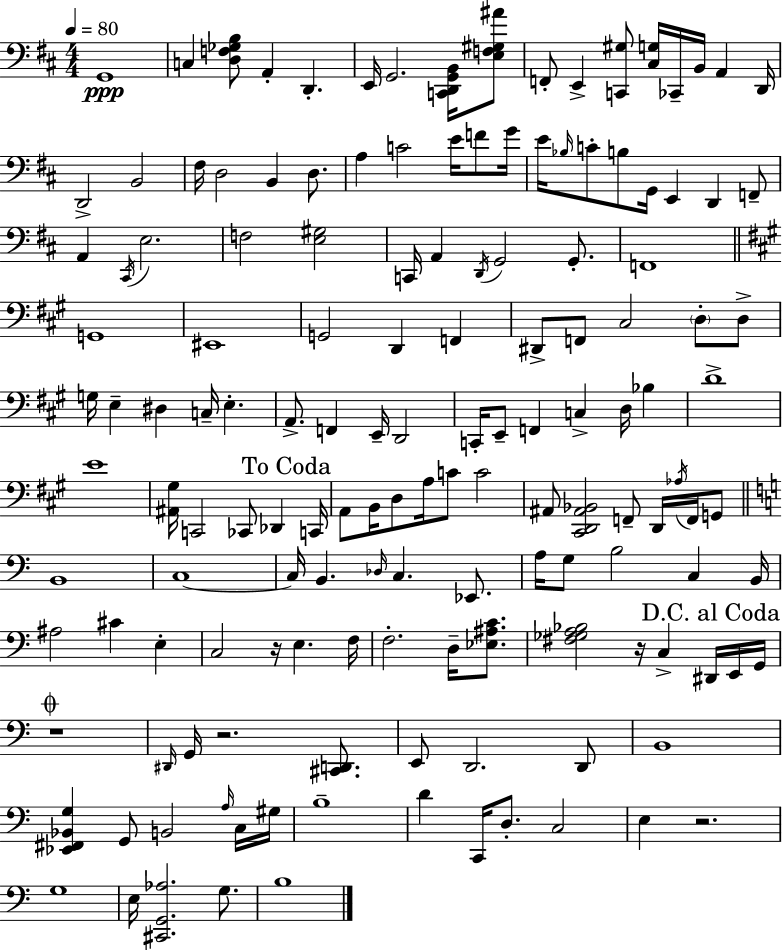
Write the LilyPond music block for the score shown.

{
  \clef bass
  \numericTimeSignature
  \time 4/4
  \key d \major
  \tempo 4 = 80
  g,1\ppp | c4 <d f ges b>8 a,4-. d,4.-. | e,16 g,2. <c, d, g, b,>16 <e f gis ais'>8 | f,8-. e,4-> <c, gis>8 <cis g>16 ces,16-- b,16 a,4 d,16 | \break d,2-> b,2 | fis16 d2 b,4 d8. | a4 c'2 e'16 f'8 g'16 | e'16 \grace { bes16 } c'8-. b8 g,16 e,4 d,4 f,8-- | \break a,4 \acciaccatura { cis,16 } e2. | f2 <e gis>2 | c,16 a,4 \acciaccatura { d,16 } g,2 g,8.-. | f,1 | \break \bar "||" \break \key a \major g,1 | eis,1 | g,2 d,4 f,4 | dis,8-> f,8 cis2 \parenthesize d8-. d8-> | \break g16 e4-- dis4 c16-- e4.-. | a,8.-> f,4 e,16-- d,2 | c,16-. e,8-- f,4 c4-> d16 bes4 | d'1-> | \break e'1 | <ais, gis>16 c,2 ces,8 des,4 c,16 | \once \override Score.RehearsalMark.break-visibility = #begin-of-line-invisible \once \override Score.RehearsalMark.self-alignment-X = #RIGHT \mark "To Coda" a,8 b,16 d8 a16 c'8 c'2 | ais,8 <cis, d, ais, bes,>2 f,8-- d,16 \acciaccatura { aes16 } f,16 g,8 | \break \bar "||" \break \key c \major b,1 | c1~ | c16 b,4. \grace { des16 } c4. ees,8. | a16 g8 b2 c4 b,16 | \break ais2 cis'4 e4-. | c2 r16 e4. f16 | f2.-. d16-- <ees ais c'>8. | <fis ges a bes>2 r16 c4-> dis,16 e,16 g,16 | \break \once \override Score.RehearsalMark.break-visibility = #begin-of-line-invisible \once \override Score.RehearsalMark.self-alignment-X = #RIGHT \mark "D.C. al Coda" <>^\markup { \musicglyph "scripts.coda" } r1 | \grace { dis,16 } g,16 r2. <cis, d,>8. | e,8 d,2. d,8 | b,1 | \break <ees, fis, bes, g>4 g,8 b,2 \grace { a16 } c16 gis16 | b1-- | d'4 c,16 d8.-. c2 | e4 r2. | \break g1 | e16 <cis, g, aes>2. g8. | b1 | \bar "|."
}